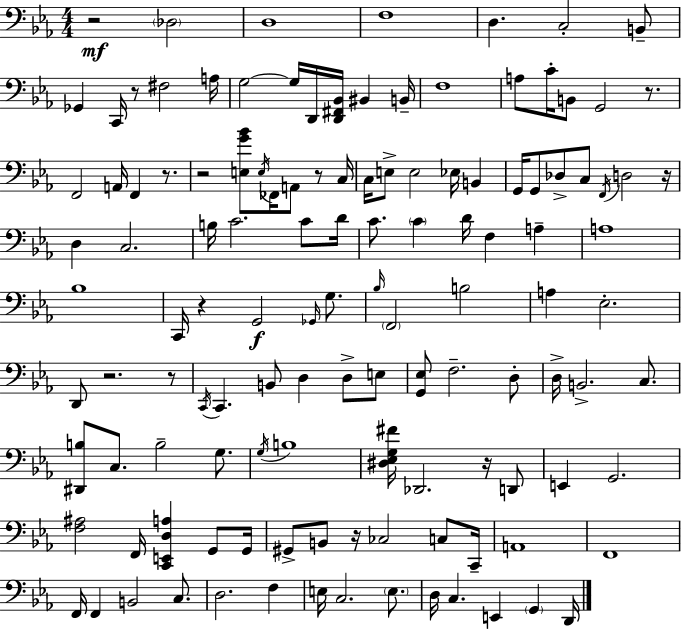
{
  \clef bass
  \numericTimeSignature
  \time 4/4
  \key ees \major
  r2\mf \parenthesize des2 | d1 | f1 | d4. c2-. b,8-- | \break ges,4 c,16 r8 fis2 a16 | g2~ g16 d,16 <d, fis, bes,>16 bis,4 b,16-- | f1 | a8 c'16-. b,8 g,2 r8. | \break f,2 a,16 f,4 r8. | r2 <e g' bes'>8 \acciaccatura { e16 } fes,16 a,8 r8 c16 | c16 e8-> e2 ees16 b,4 | g,16 g,8 des8-> c8 \acciaccatura { f,16 } d2 r16 | \break d4 c2. | b16 c'2. c'8 d'16 | c'8. \parenthesize c'4 d'16 f4 a4-- | a1 | \break bes1 | c,16 r4 g,2\f \grace { ges,16 } g8. | \grace { bes16 } \parenthesize f,2 b2 | a4 ees2.-. | \break d,8 r2. r8 | \acciaccatura { c,16 } c,4. b,8 d4 d8-> e8 | <g, ees>8 f2.-- d8-. | d16-> b,2.-> c8. | \break <dis, b>8 c8. b2-- g8. | \acciaccatura { g16 } b1 | <dis ees g fis'>16 des,2. r16 d,8 | e,4 g,2. | \break <f ais>2 f,16 <c, e, d a>4 g,8 g,16 | gis,8-> b,8 r16 ces2 c8 c,16-- | a,1 | f,1 | \break f,16 f,4 b,2 c8. | d2. f4 | e16 c2. \parenthesize e8. | d16 c4. e,4 \parenthesize g,4 d,16 | \break \bar "|."
}